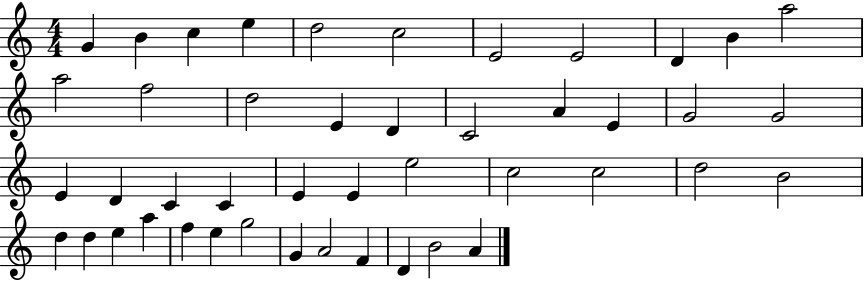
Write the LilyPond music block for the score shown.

{
  \clef treble
  \numericTimeSignature
  \time 4/4
  \key c \major
  g'4 b'4 c''4 e''4 | d''2 c''2 | e'2 e'2 | d'4 b'4 a''2 | \break a''2 f''2 | d''2 e'4 d'4 | c'2 a'4 e'4 | g'2 g'2 | \break e'4 d'4 c'4 c'4 | e'4 e'4 e''2 | c''2 c''2 | d''2 b'2 | \break d''4 d''4 e''4 a''4 | f''4 e''4 g''2 | g'4 a'2 f'4 | d'4 b'2 a'4 | \break \bar "|."
}